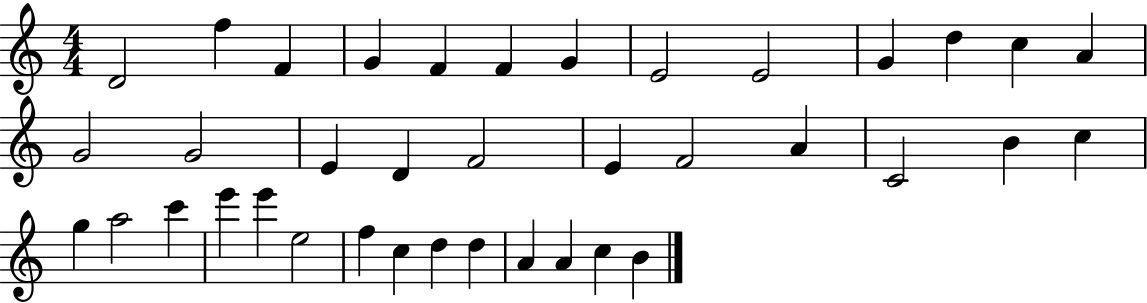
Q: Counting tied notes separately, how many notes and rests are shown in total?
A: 38